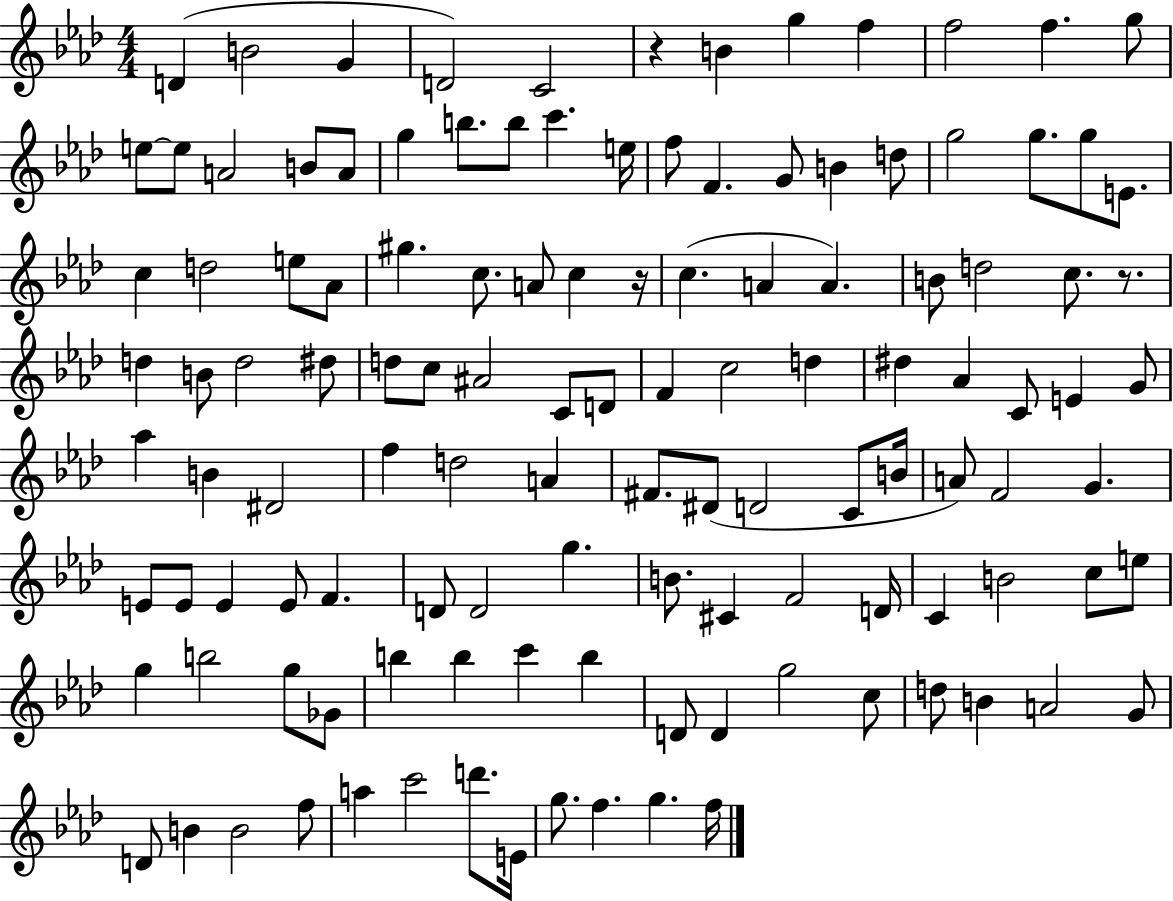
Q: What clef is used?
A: treble